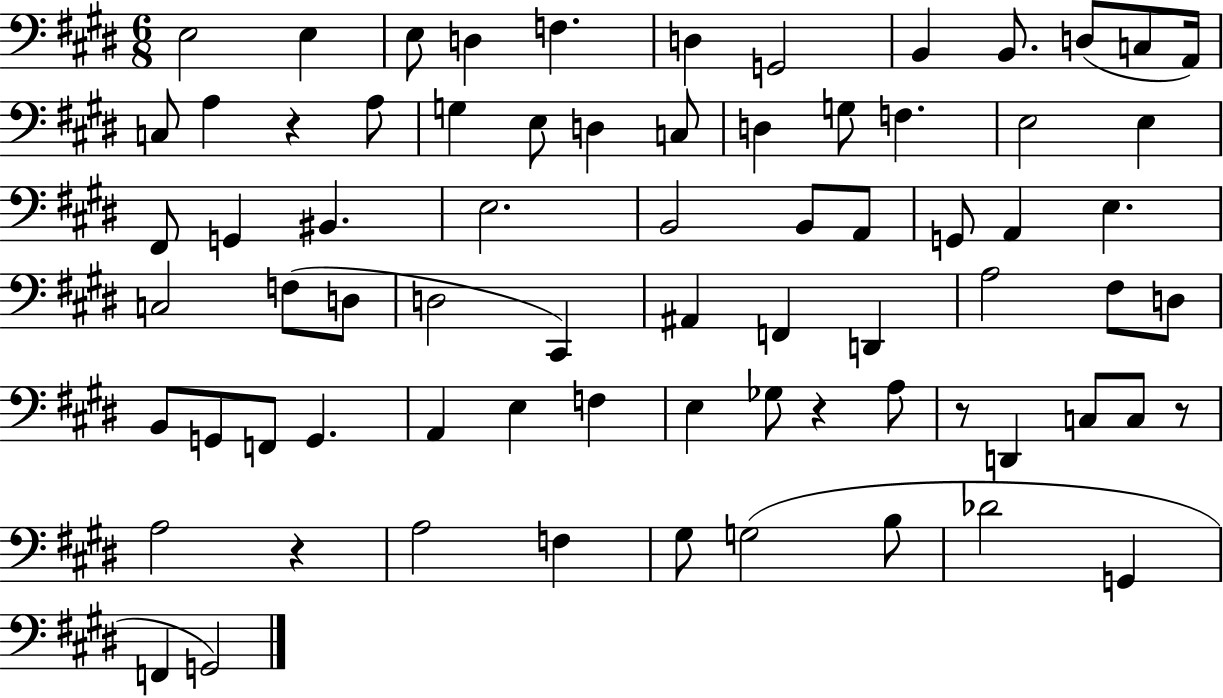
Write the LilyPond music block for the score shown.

{
  \clef bass
  \numericTimeSignature
  \time 6/8
  \key e \major
  e2 e4 | e8 d4 f4. | d4 g,2 | b,4 b,8. d8( c8 a,16) | \break c8 a4 r4 a8 | g4 e8 d4 c8 | d4 g8 f4. | e2 e4 | \break fis,8 g,4 bis,4. | e2. | b,2 b,8 a,8 | g,8 a,4 e4. | \break c2 f8( d8 | d2 cis,4) | ais,4 f,4 d,4 | a2 fis8 d8 | \break b,8 g,8 f,8 g,4. | a,4 e4 f4 | e4 ges8 r4 a8 | r8 d,4 c8 c8 r8 | \break a2 r4 | a2 f4 | gis8 g2( b8 | des'2 g,4 | \break f,4 g,2) | \bar "|."
}